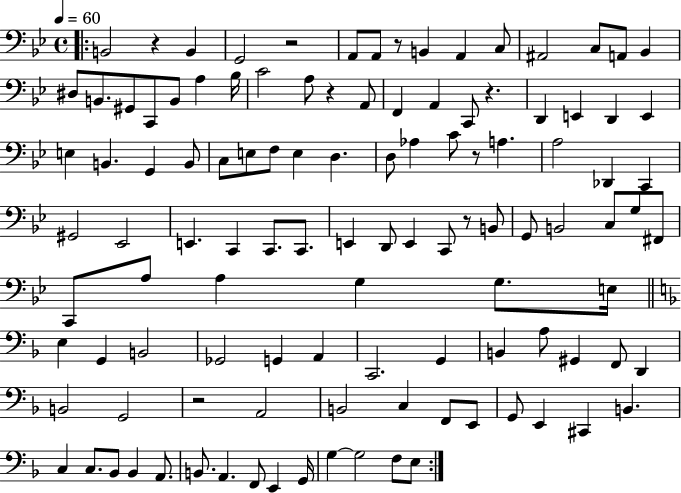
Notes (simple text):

B2/h R/q B2/q G2/h R/h A2/e A2/e R/e B2/q A2/q C3/e A#2/h C3/e A2/e Bb2/q D#3/e B2/e. G#2/e C2/e B2/e A3/q Bb3/s C4/h A3/e R/q A2/e F2/q A2/q C2/e R/q. D2/q E2/q D2/q E2/q E3/q B2/q. G2/q B2/e C3/e E3/e F3/e E3/q D3/q. D3/e Ab3/q C4/e R/e A3/q. A3/h Db2/q C2/q G#2/h Eb2/h E2/q. C2/q C2/e. C2/e. E2/q D2/e E2/q C2/e R/e B2/e G2/e B2/h C3/e G3/e F#2/e C2/e A3/e A3/q G3/q G3/e. E3/s E3/q G2/q B2/h Gb2/h G2/q A2/q C2/h. G2/q B2/q A3/e G#2/q F2/e D2/q B2/h G2/h R/h A2/h B2/h C3/q F2/e E2/e G2/e E2/q C#2/q B2/q. C3/q C3/e. Bb2/e Bb2/q A2/e. B2/e. A2/q. F2/e E2/q G2/s G3/q G3/h F3/e E3/e